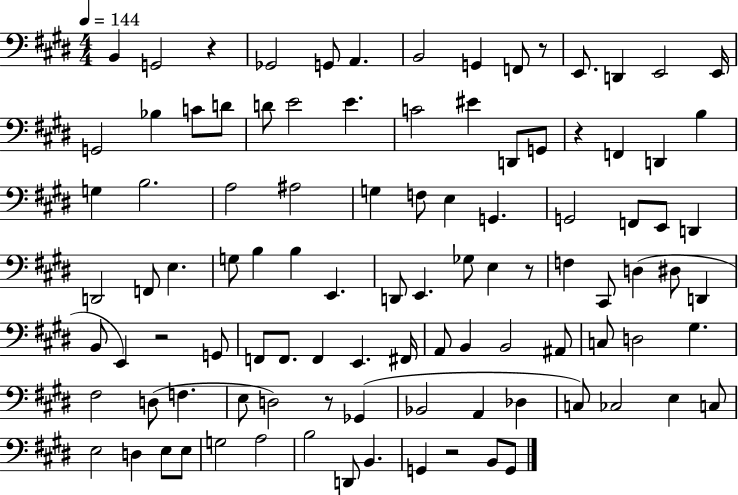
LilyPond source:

{
  \clef bass
  \numericTimeSignature
  \time 4/4
  \key e \major
  \tempo 4 = 144
  b,4 g,2 r4 | ges,2 g,8 a,4. | b,2 g,4 f,8 r8 | e,8. d,4 e,2 e,16 | \break g,2 bes4 c'8 d'8 | d'8 e'2 e'4. | c'2 eis'4 d,8 g,8 | r4 f,4 d,4 b4 | \break g4 b2. | a2 ais2 | g4 f8 e4 g,4. | g,2 f,8 e,8 d,4 | \break d,2 f,8 e4. | g8 b4 b4 e,4. | d,8 e,4. ges8 e4 r8 | f4 cis,8 d4( dis8 d,4 | \break b,8 e,4) r2 g,8 | f,8 f,8. f,4 e,4. fis,16 | a,8 b,4 b,2 ais,8 | c8 d2 gis4. | \break fis2 d8( f4. | e8 d2) r8 ges,4( | bes,2 a,4 des4 | c8) ces2 e4 c8 | \break e2 d4 e8 e8 | g2 a2 | b2 d,8 b,4. | g,4 r2 b,8 g,8 | \break \bar "|."
}